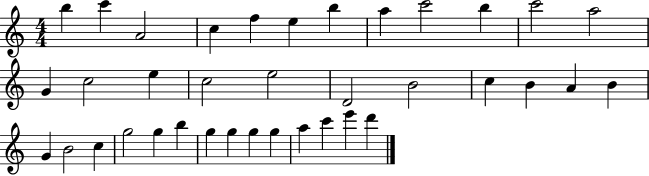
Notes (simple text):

B5/q C6/q A4/h C5/q F5/q E5/q B5/q A5/q C6/h B5/q C6/h A5/h G4/q C5/h E5/q C5/h E5/h D4/h B4/h C5/q B4/q A4/q B4/q G4/q B4/h C5/q G5/h G5/q B5/q G5/q G5/q G5/q G5/q A5/q C6/q E6/q D6/q